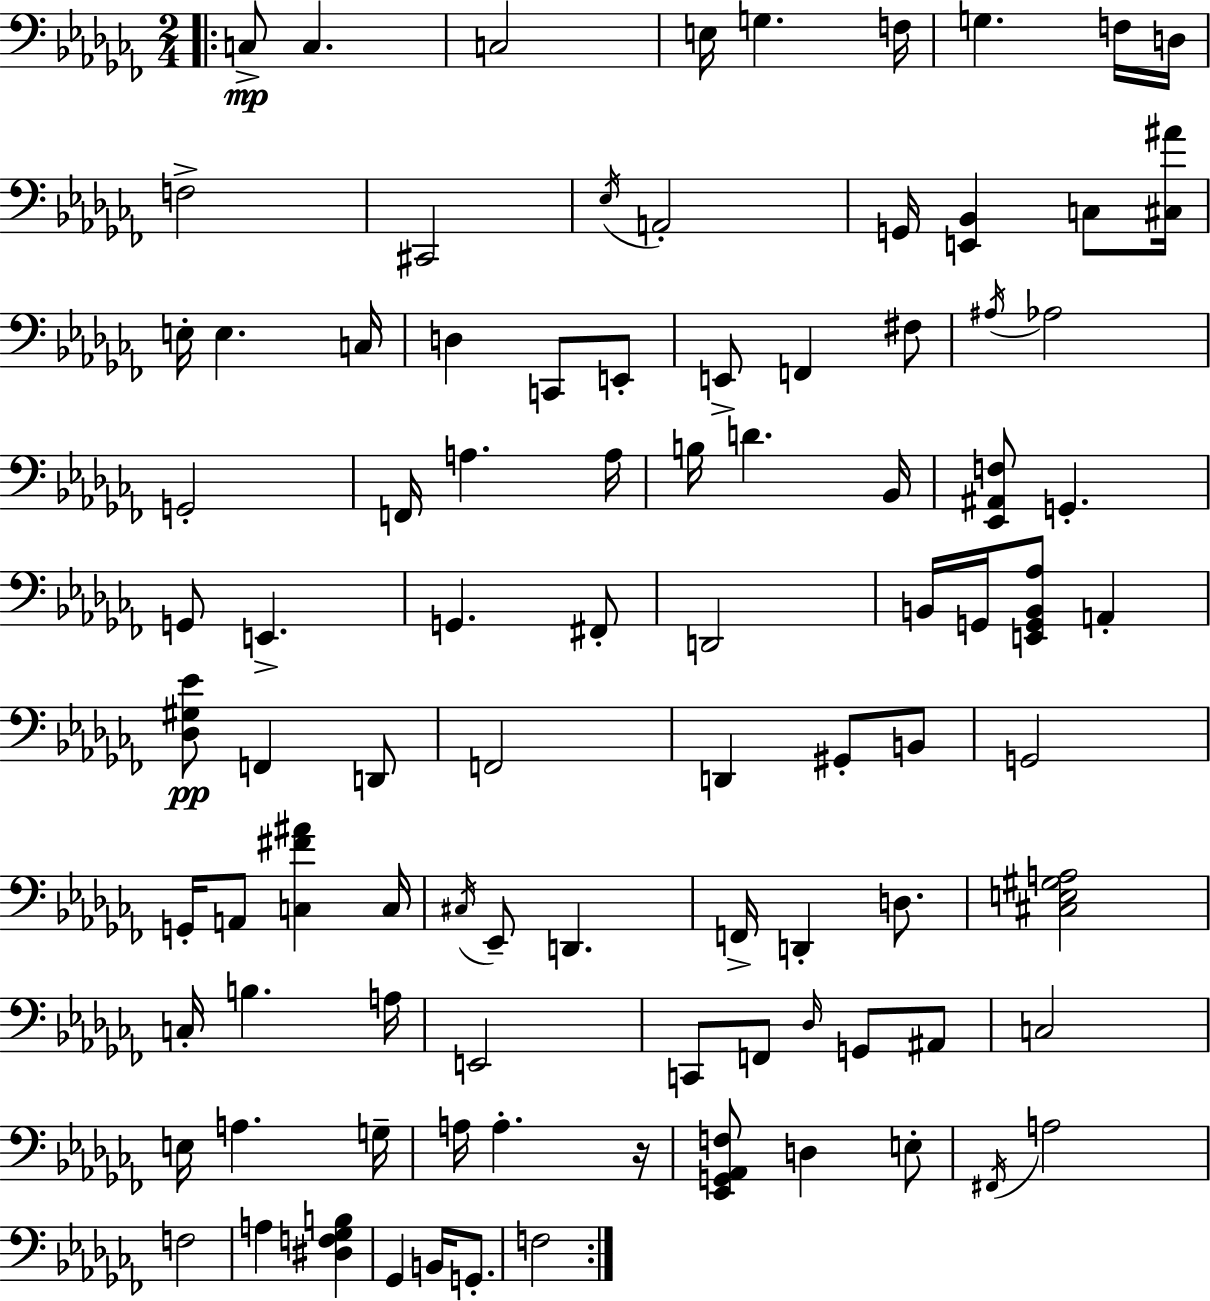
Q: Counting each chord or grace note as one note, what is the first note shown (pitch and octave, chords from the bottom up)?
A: C3